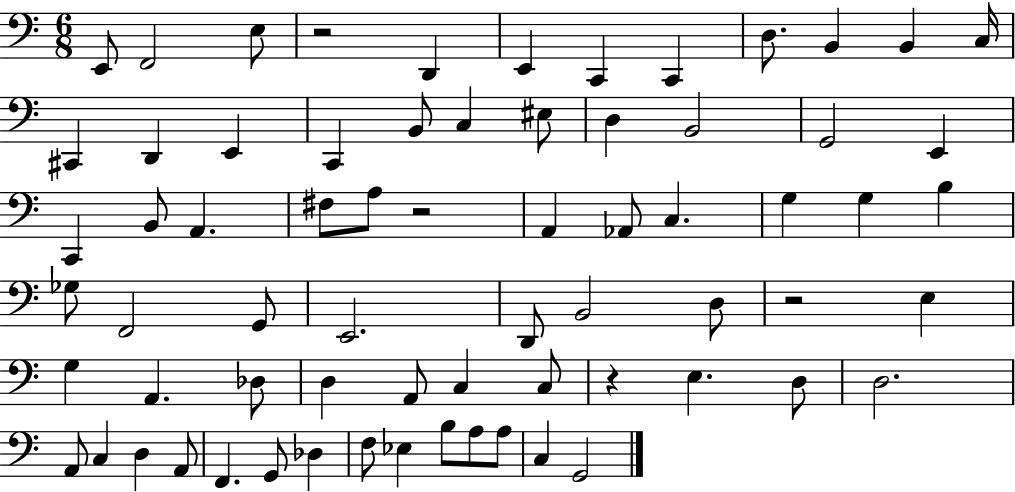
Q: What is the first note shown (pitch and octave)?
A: E2